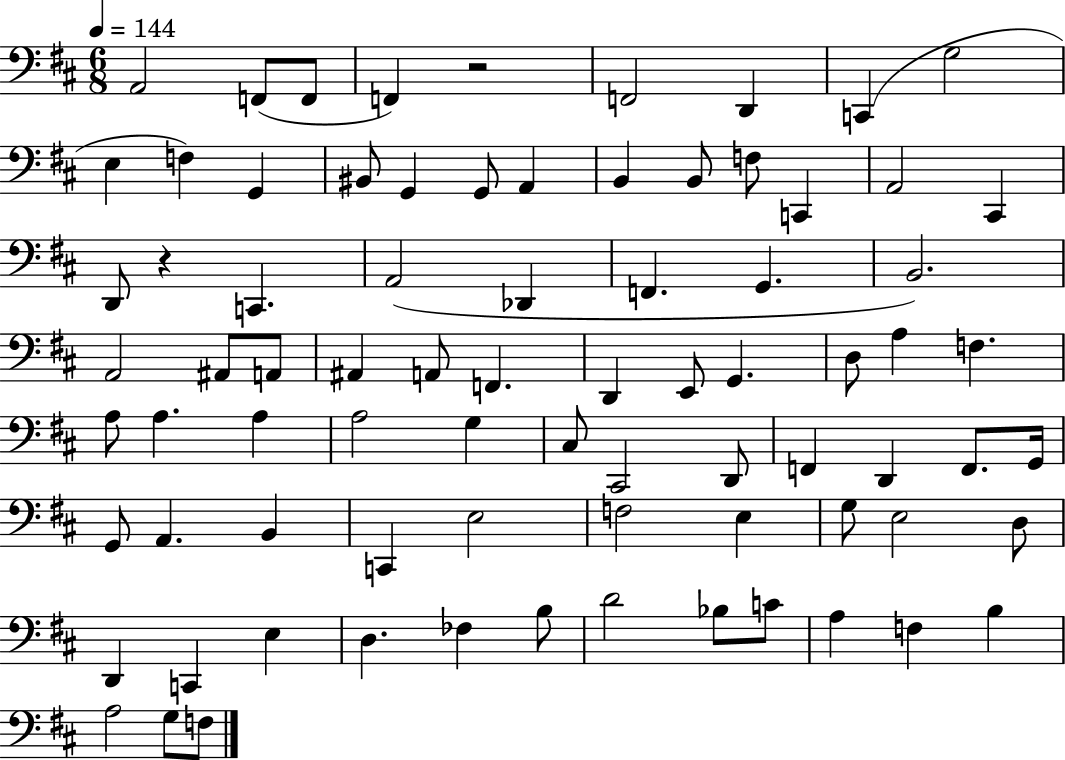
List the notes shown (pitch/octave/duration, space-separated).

A2/h F2/e F2/e F2/q R/h F2/h D2/q C2/q G3/h E3/q F3/q G2/q B#2/e G2/q G2/e A2/q B2/q B2/e F3/e C2/q A2/h C#2/q D2/e R/q C2/q. A2/h Db2/q F2/q. G2/q. B2/h. A2/h A#2/e A2/e A#2/q A2/e F2/q. D2/q E2/e G2/q. D3/e A3/q F3/q. A3/e A3/q. A3/q A3/h G3/q C#3/e C#2/h D2/e F2/q D2/q F2/e. G2/s G2/e A2/q. B2/q C2/q E3/h F3/h E3/q G3/e E3/h D3/e D2/q C2/q E3/q D3/q. Fb3/q B3/e D4/h Bb3/e C4/e A3/q F3/q B3/q A3/h G3/e F3/e